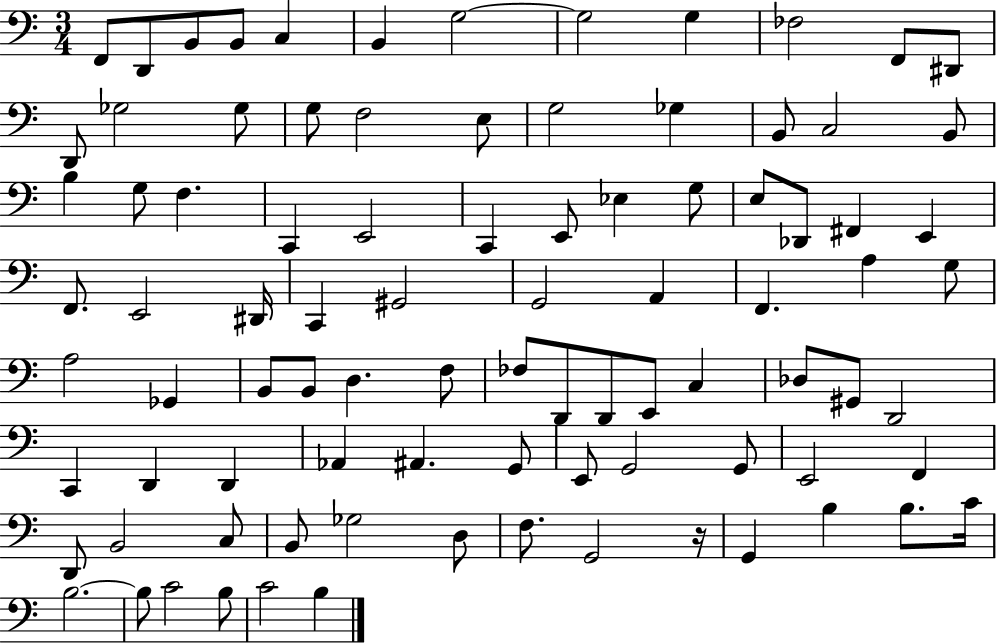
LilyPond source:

{
  \clef bass
  \numericTimeSignature
  \time 3/4
  \key c \major
  f,8 d,8 b,8 b,8 c4 | b,4 g2~ | g2 g4 | fes2 f,8 dis,8 | \break d,8 ges2 ges8 | g8 f2 e8 | g2 ges4 | b,8 c2 b,8 | \break b4 g8 f4. | c,4 e,2 | c,4 e,8 ees4 g8 | e8 des,8 fis,4 e,4 | \break f,8. e,2 dis,16 | c,4 gis,2 | g,2 a,4 | f,4. a4 g8 | \break a2 ges,4 | b,8 b,8 d4. f8 | fes8 d,8 d,8 e,8 c4 | des8 gis,8 d,2 | \break c,4 d,4 d,4 | aes,4 ais,4. g,8 | e,8 g,2 g,8 | e,2 f,4 | \break d,8 b,2 c8 | b,8 ges2 d8 | f8. g,2 r16 | g,4 b4 b8. c'16 | \break b2.~ | b8 c'2 b8 | c'2 b4 | \bar "|."
}